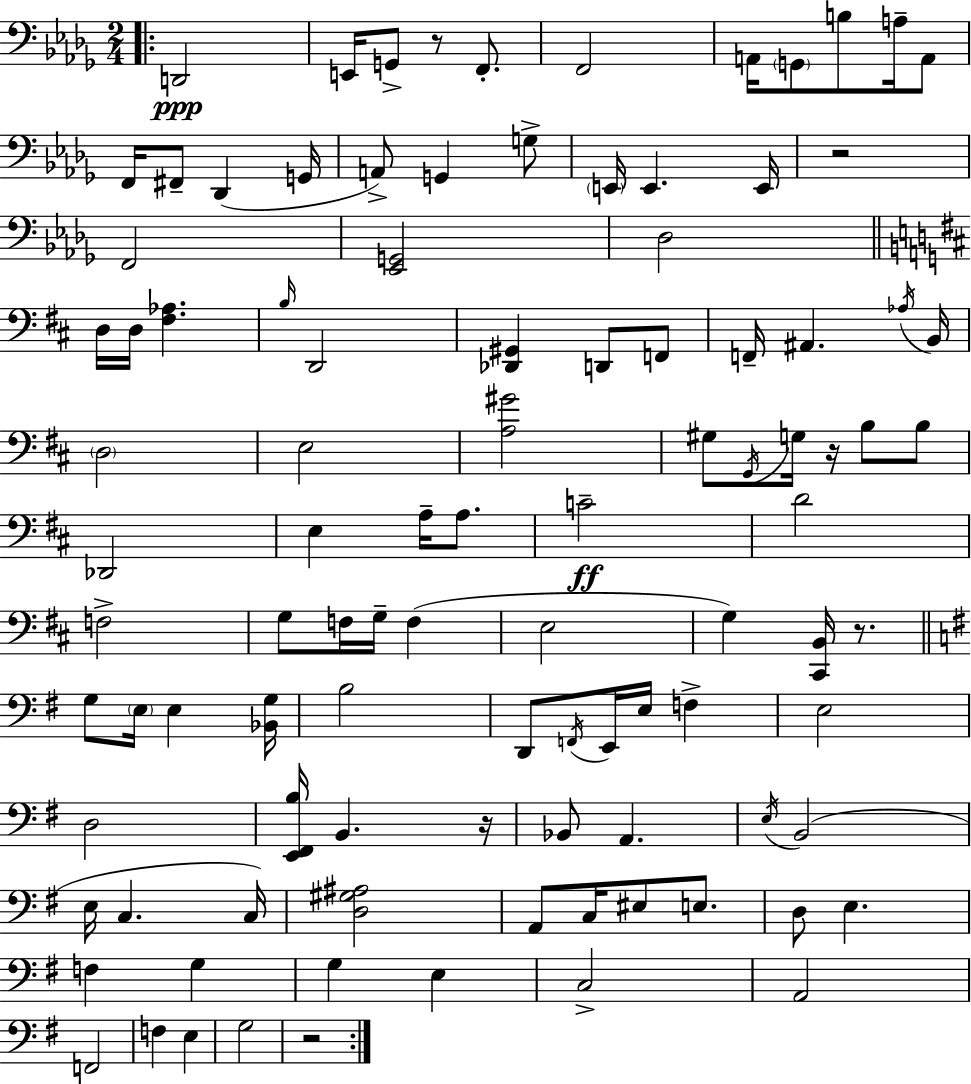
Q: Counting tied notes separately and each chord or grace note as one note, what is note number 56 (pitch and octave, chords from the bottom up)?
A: G3